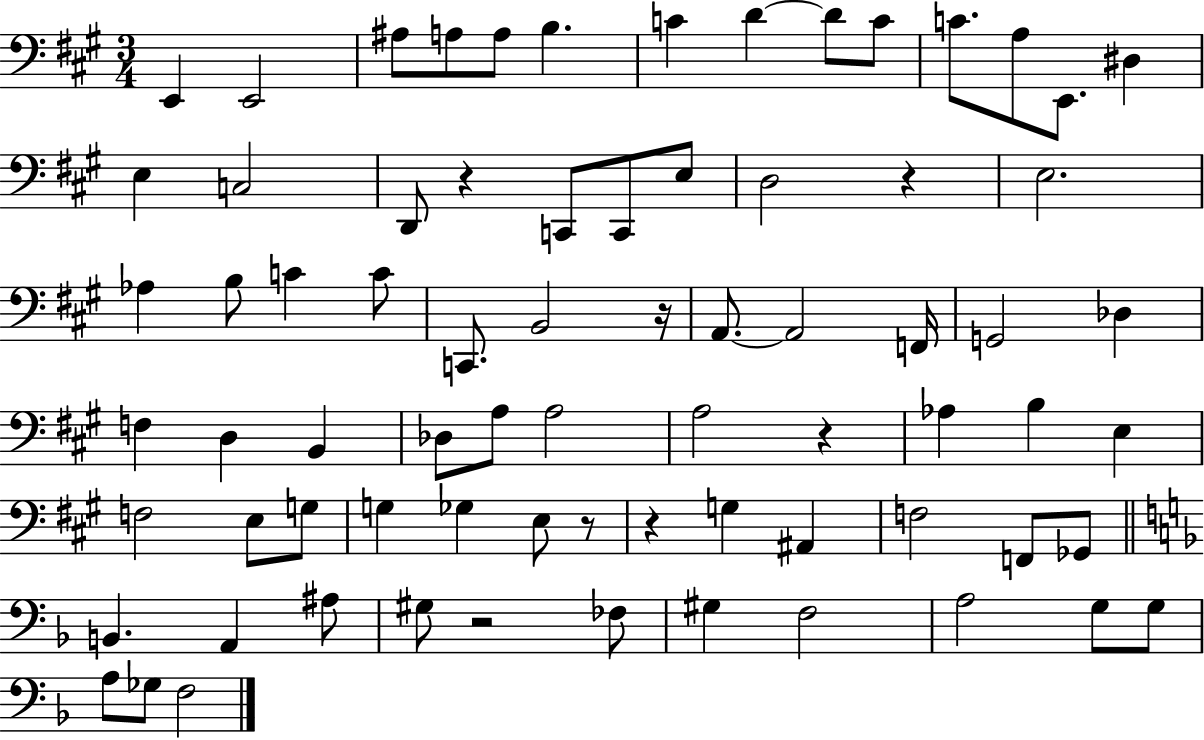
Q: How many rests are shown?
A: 7